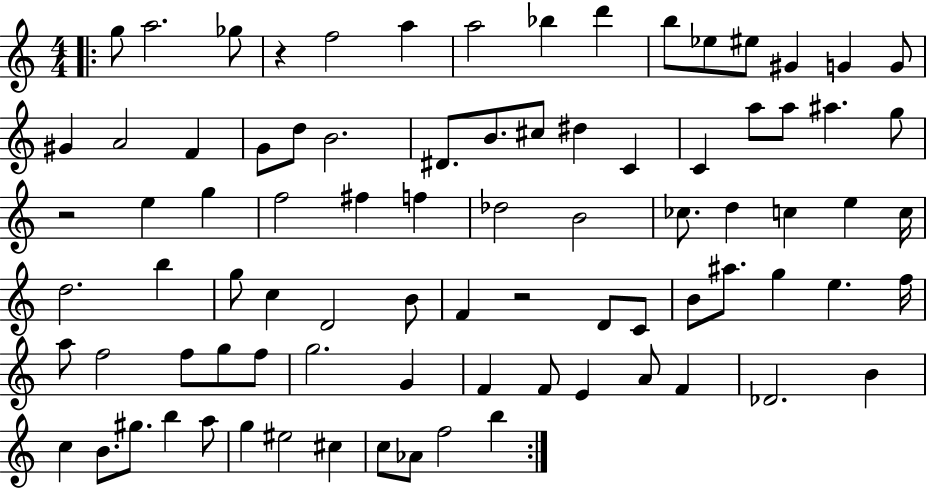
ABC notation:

X:1
T:
M:4/4
L:1/8
K:C
|: g a6 _g | z2 f4 a2 | a4 _b2 d'2 | b _e ^e ^G2 =G2 =G |
^G2 A4 F2 | G d B6 | ^D3/2 B3/2 ^c ^d2 =C2 | C2 a a ^a3 g |
z4 e2 g2 | f4 ^f2 =f2 | _d4 B4 | _c3/2 d2 =c2 e2 =c/2 |
d6 b2 | g c2 D4 B | F2 z4 D C | B ^a3/2 g2 e3 f/2 |
a f4 f g f | g6 G2 | F2 F E2 A F2 | _D6 B2 |
c2 B3/2 ^g3/2 b2 a | g2 ^e4 ^c2 | c _A f4 b2 :|